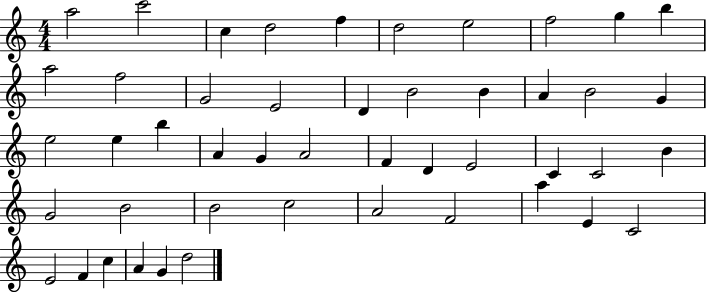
{
  \clef treble
  \numericTimeSignature
  \time 4/4
  \key c \major
  a''2 c'''2 | c''4 d''2 f''4 | d''2 e''2 | f''2 g''4 b''4 | \break a''2 f''2 | g'2 e'2 | d'4 b'2 b'4 | a'4 b'2 g'4 | \break e''2 e''4 b''4 | a'4 g'4 a'2 | f'4 d'4 e'2 | c'4 c'2 b'4 | \break g'2 b'2 | b'2 c''2 | a'2 f'2 | a''4 e'4 c'2 | \break e'2 f'4 c''4 | a'4 g'4 d''2 | \bar "|."
}